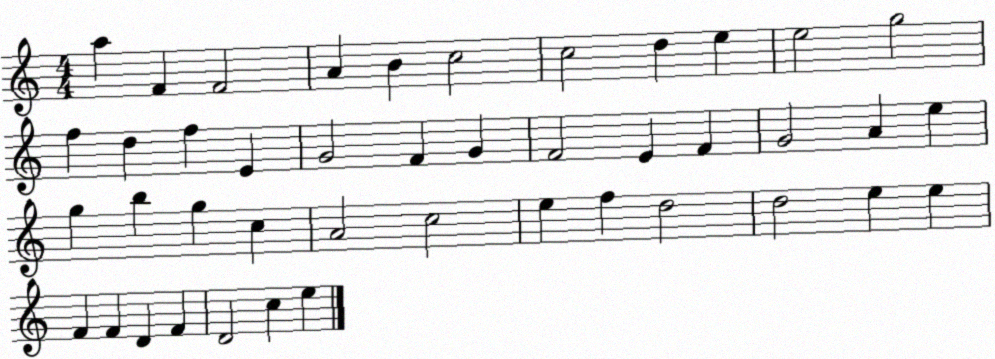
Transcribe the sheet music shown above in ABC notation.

X:1
T:
M:4/4
L:1/8
K:C
a2 F2 F4 | A2 B2 c4 | c4 d2 e2 | e4 g4 |
f2 d2 f2 E2 | G4 F2 G2 | F4 E2 F2 | G4 A2 e2 |
g2 b2 g2 c2 | A4 c4 | e2 f2 d4 | d4 e2 e2 |
F2 F2 D2 F2 | D4 c2 e2 |]